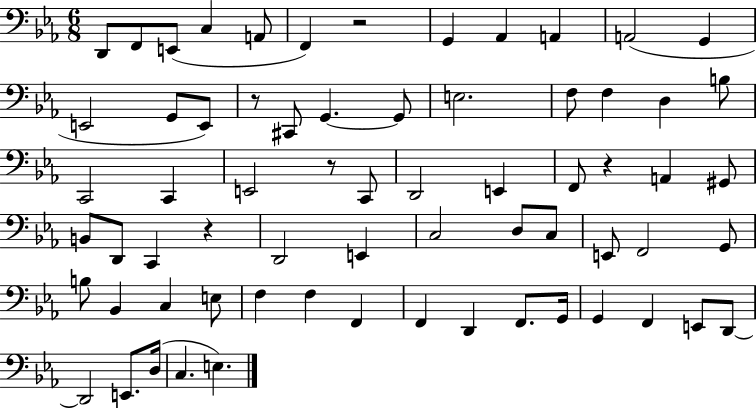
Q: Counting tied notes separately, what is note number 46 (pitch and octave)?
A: E3